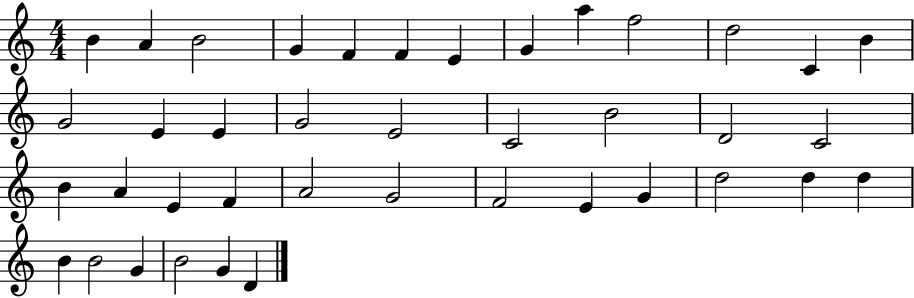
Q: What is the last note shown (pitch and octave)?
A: D4